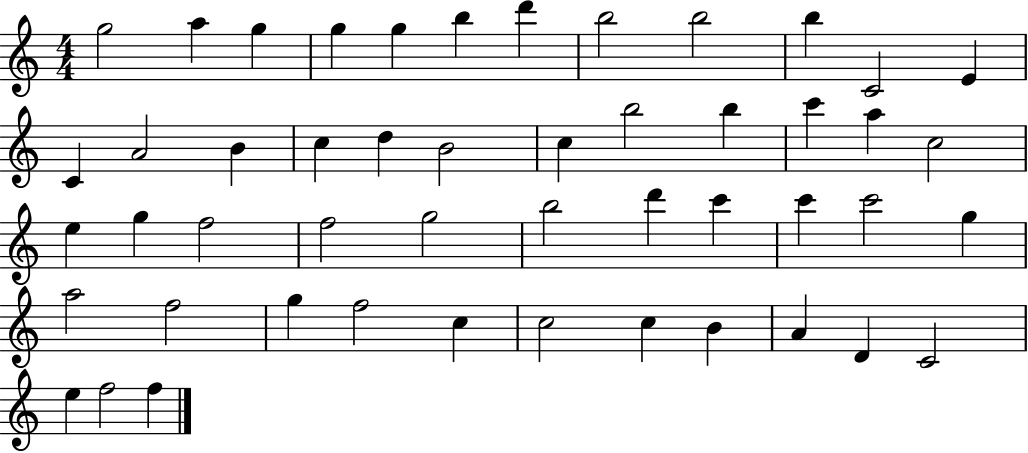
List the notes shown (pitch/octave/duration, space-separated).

G5/h A5/q G5/q G5/q G5/q B5/q D6/q B5/h B5/h B5/q C4/h E4/q C4/q A4/h B4/q C5/q D5/q B4/h C5/q B5/h B5/q C6/q A5/q C5/h E5/q G5/q F5/h F5/h G5/h B5/h D6/q C6/q C6/q C6/h G5/q A5/h F5/h G5/q F5/h C5/q C5/h C5/q B4/q A4/q D4/q C4/h E5/q F5/h F5/q